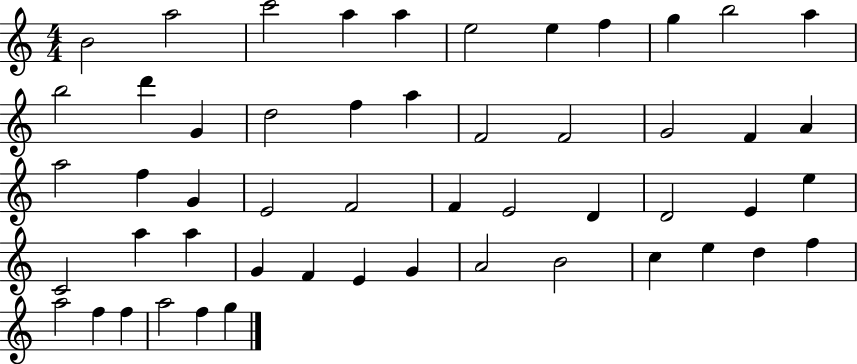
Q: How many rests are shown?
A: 0